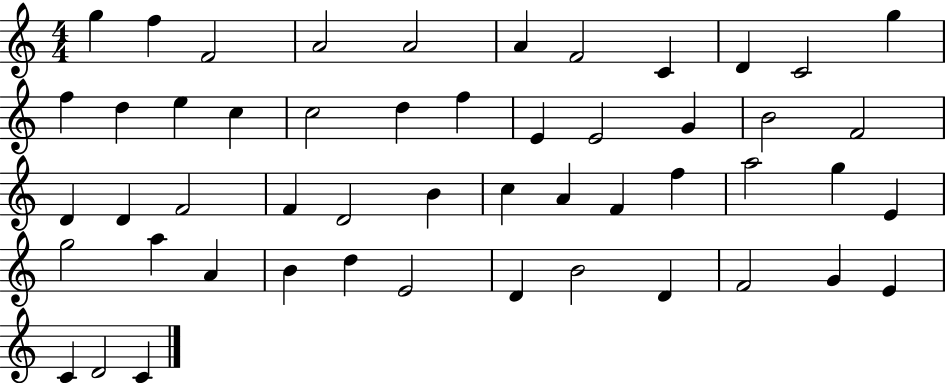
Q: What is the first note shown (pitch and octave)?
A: G5